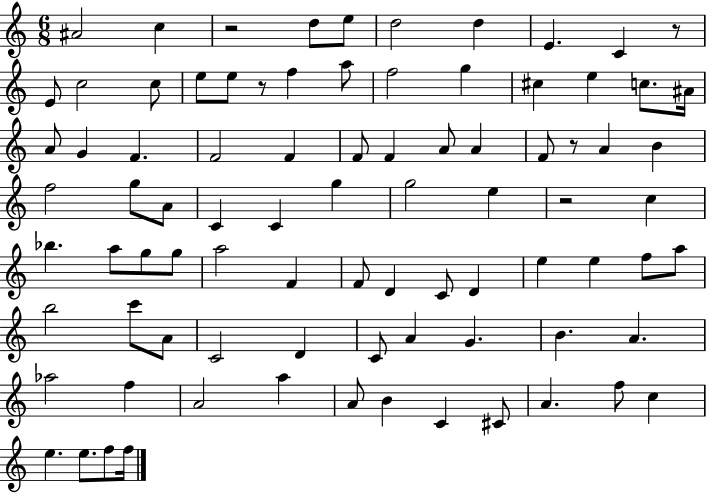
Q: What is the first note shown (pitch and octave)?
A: A#4